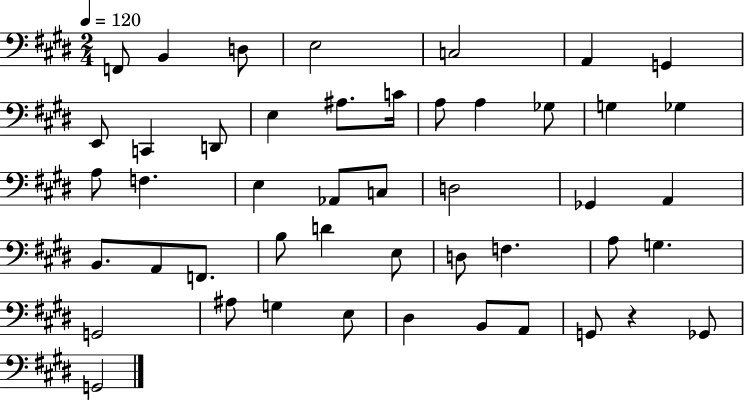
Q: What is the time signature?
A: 2/4